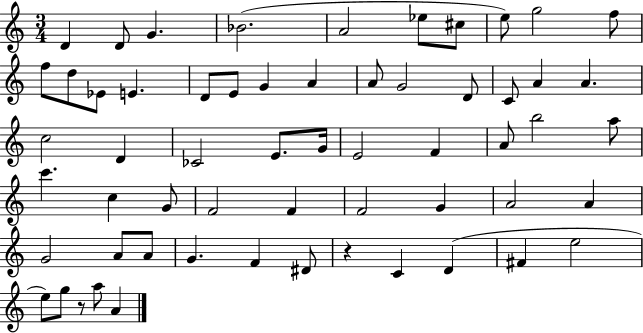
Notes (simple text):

D4/q D4/e G4/q. Bb4/h. A4/h Eb5/e C#5/e E5/e G5/h F5/e F5/e D5/e Eb4/e E4/q. D4/e E4/e G4/q A4/q A4/e G4/h D4/e C4/e A4/q A4/q. C5/h D4/q Cb4/h E4/e. G4/s E4/h F4/q A4/e B5/h A5/e C6/q. C5/q G4/e F4/h F4/q F4/h G4/q A4/h A4/q G4/h A4/e A4/e G4/q. F4/q D#4/e R/q C4/q D4/q F#4/q E5/h E5/e G5/e R/e A5/e A4/q